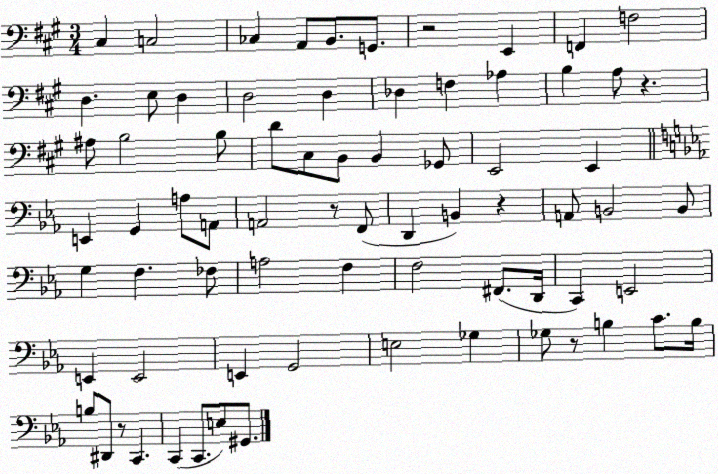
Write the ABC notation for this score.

X:1
T:
M:3/4
L:1/8
K:A clef=bass
C,2 =C,4 | _C,2 A,, B,,3/2 =G,,3/2 | z4 E,,2 | =F,,2 =F,4 |
D,3 E, D,2 | D,4 D,2 | _D,2 =F,2 _A,2 | B,2 A, z3 |
^A, B,4 B, | D C, B,, B,,2 _G,, | E,,4 E,,2 ||
K:Cm clef=bass
=E,,2 G,,2 =A, =A,, | =A,,4 z (F,, | D,,2 =B,,2) z2 | =A,, =B,,4 =B,, |
G,2 F,3 _F, | =A,4 F,2 | F,4 (^F,,3/2 D,,/2 | C,,2) =E,,4 |
=E,,2 =E,,4 | =E,,2 G,,4 | =E,4 _G,2 | _G, z =B,2 C3/2 =B,/2 |
=B, ^D,, z C,,3 | (C,,2 C,,3/2 =E,) ^G,,3/2 |]